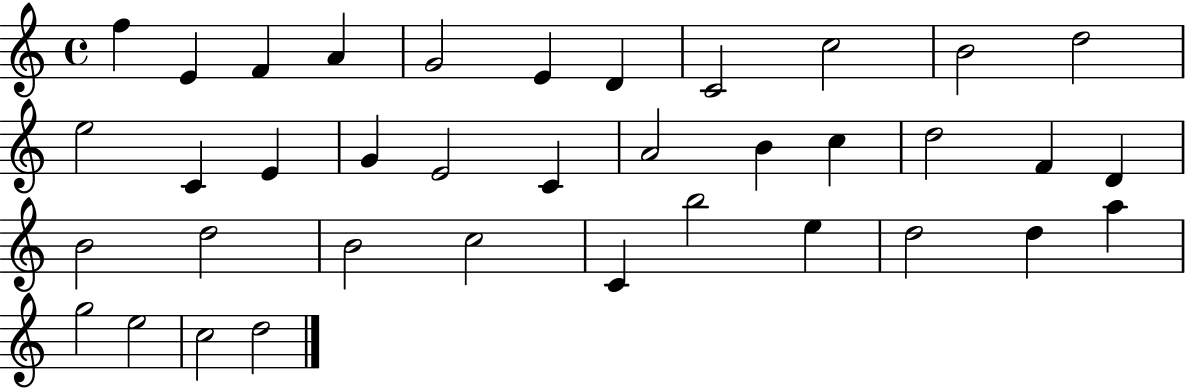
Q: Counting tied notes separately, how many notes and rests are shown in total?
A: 37